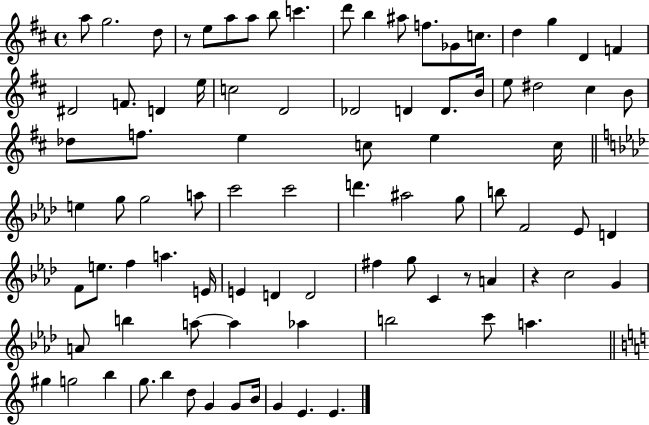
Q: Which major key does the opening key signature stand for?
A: D major